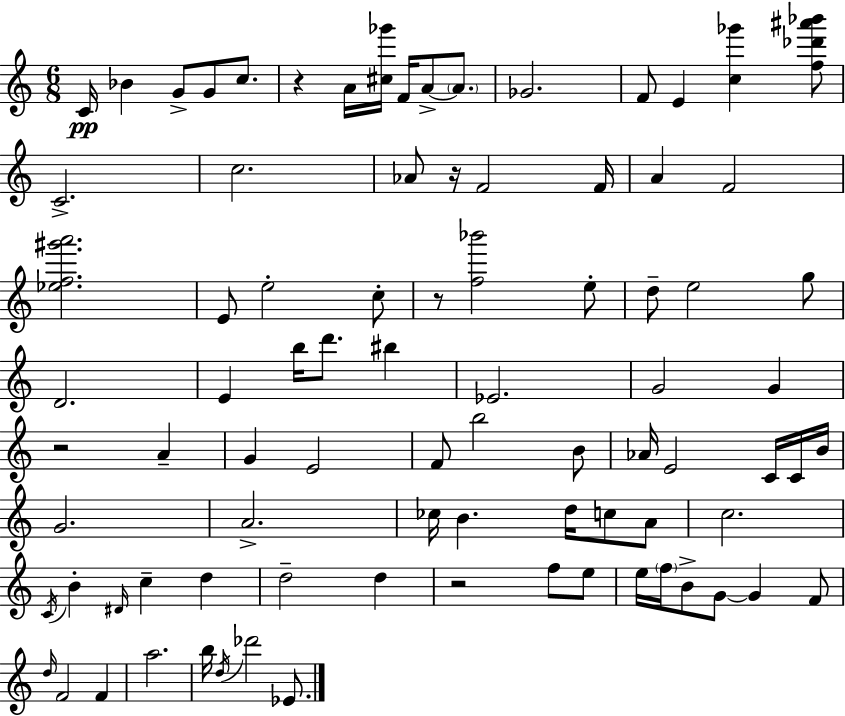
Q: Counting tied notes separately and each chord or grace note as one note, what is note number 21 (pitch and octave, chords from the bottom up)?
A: A4